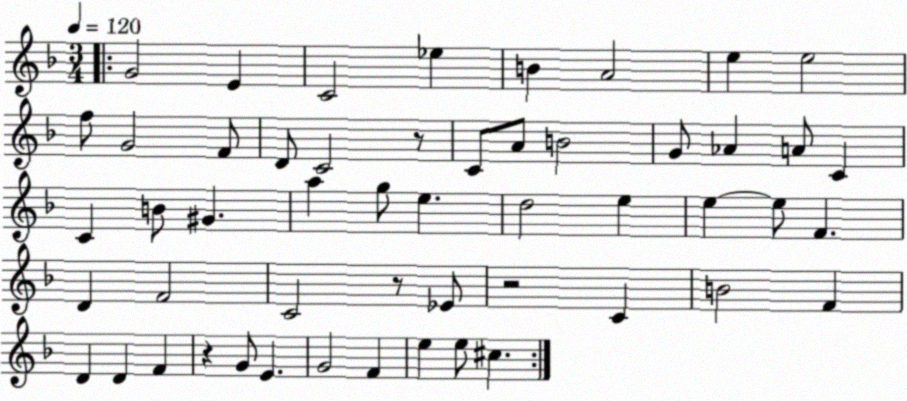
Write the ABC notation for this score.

X:1
T:
M:3/4
L:1/8
Q:1/4=120
K:F
|: G4 E2 | C4 _e2 | =B2 A4 | e2 e4 |
f G4 F | D C4 z | C A =B4 | G _A2 =A C2 |
C2 =B ^G3 | a2 g e3 | d4 e2 | e2- e F3 |
D2 F4 | C4 z _E | z4 C2 | =B4 F2 |
D2 D2 F2 | z2 G E3 | G4 F2 | e2 e ^c3 :|